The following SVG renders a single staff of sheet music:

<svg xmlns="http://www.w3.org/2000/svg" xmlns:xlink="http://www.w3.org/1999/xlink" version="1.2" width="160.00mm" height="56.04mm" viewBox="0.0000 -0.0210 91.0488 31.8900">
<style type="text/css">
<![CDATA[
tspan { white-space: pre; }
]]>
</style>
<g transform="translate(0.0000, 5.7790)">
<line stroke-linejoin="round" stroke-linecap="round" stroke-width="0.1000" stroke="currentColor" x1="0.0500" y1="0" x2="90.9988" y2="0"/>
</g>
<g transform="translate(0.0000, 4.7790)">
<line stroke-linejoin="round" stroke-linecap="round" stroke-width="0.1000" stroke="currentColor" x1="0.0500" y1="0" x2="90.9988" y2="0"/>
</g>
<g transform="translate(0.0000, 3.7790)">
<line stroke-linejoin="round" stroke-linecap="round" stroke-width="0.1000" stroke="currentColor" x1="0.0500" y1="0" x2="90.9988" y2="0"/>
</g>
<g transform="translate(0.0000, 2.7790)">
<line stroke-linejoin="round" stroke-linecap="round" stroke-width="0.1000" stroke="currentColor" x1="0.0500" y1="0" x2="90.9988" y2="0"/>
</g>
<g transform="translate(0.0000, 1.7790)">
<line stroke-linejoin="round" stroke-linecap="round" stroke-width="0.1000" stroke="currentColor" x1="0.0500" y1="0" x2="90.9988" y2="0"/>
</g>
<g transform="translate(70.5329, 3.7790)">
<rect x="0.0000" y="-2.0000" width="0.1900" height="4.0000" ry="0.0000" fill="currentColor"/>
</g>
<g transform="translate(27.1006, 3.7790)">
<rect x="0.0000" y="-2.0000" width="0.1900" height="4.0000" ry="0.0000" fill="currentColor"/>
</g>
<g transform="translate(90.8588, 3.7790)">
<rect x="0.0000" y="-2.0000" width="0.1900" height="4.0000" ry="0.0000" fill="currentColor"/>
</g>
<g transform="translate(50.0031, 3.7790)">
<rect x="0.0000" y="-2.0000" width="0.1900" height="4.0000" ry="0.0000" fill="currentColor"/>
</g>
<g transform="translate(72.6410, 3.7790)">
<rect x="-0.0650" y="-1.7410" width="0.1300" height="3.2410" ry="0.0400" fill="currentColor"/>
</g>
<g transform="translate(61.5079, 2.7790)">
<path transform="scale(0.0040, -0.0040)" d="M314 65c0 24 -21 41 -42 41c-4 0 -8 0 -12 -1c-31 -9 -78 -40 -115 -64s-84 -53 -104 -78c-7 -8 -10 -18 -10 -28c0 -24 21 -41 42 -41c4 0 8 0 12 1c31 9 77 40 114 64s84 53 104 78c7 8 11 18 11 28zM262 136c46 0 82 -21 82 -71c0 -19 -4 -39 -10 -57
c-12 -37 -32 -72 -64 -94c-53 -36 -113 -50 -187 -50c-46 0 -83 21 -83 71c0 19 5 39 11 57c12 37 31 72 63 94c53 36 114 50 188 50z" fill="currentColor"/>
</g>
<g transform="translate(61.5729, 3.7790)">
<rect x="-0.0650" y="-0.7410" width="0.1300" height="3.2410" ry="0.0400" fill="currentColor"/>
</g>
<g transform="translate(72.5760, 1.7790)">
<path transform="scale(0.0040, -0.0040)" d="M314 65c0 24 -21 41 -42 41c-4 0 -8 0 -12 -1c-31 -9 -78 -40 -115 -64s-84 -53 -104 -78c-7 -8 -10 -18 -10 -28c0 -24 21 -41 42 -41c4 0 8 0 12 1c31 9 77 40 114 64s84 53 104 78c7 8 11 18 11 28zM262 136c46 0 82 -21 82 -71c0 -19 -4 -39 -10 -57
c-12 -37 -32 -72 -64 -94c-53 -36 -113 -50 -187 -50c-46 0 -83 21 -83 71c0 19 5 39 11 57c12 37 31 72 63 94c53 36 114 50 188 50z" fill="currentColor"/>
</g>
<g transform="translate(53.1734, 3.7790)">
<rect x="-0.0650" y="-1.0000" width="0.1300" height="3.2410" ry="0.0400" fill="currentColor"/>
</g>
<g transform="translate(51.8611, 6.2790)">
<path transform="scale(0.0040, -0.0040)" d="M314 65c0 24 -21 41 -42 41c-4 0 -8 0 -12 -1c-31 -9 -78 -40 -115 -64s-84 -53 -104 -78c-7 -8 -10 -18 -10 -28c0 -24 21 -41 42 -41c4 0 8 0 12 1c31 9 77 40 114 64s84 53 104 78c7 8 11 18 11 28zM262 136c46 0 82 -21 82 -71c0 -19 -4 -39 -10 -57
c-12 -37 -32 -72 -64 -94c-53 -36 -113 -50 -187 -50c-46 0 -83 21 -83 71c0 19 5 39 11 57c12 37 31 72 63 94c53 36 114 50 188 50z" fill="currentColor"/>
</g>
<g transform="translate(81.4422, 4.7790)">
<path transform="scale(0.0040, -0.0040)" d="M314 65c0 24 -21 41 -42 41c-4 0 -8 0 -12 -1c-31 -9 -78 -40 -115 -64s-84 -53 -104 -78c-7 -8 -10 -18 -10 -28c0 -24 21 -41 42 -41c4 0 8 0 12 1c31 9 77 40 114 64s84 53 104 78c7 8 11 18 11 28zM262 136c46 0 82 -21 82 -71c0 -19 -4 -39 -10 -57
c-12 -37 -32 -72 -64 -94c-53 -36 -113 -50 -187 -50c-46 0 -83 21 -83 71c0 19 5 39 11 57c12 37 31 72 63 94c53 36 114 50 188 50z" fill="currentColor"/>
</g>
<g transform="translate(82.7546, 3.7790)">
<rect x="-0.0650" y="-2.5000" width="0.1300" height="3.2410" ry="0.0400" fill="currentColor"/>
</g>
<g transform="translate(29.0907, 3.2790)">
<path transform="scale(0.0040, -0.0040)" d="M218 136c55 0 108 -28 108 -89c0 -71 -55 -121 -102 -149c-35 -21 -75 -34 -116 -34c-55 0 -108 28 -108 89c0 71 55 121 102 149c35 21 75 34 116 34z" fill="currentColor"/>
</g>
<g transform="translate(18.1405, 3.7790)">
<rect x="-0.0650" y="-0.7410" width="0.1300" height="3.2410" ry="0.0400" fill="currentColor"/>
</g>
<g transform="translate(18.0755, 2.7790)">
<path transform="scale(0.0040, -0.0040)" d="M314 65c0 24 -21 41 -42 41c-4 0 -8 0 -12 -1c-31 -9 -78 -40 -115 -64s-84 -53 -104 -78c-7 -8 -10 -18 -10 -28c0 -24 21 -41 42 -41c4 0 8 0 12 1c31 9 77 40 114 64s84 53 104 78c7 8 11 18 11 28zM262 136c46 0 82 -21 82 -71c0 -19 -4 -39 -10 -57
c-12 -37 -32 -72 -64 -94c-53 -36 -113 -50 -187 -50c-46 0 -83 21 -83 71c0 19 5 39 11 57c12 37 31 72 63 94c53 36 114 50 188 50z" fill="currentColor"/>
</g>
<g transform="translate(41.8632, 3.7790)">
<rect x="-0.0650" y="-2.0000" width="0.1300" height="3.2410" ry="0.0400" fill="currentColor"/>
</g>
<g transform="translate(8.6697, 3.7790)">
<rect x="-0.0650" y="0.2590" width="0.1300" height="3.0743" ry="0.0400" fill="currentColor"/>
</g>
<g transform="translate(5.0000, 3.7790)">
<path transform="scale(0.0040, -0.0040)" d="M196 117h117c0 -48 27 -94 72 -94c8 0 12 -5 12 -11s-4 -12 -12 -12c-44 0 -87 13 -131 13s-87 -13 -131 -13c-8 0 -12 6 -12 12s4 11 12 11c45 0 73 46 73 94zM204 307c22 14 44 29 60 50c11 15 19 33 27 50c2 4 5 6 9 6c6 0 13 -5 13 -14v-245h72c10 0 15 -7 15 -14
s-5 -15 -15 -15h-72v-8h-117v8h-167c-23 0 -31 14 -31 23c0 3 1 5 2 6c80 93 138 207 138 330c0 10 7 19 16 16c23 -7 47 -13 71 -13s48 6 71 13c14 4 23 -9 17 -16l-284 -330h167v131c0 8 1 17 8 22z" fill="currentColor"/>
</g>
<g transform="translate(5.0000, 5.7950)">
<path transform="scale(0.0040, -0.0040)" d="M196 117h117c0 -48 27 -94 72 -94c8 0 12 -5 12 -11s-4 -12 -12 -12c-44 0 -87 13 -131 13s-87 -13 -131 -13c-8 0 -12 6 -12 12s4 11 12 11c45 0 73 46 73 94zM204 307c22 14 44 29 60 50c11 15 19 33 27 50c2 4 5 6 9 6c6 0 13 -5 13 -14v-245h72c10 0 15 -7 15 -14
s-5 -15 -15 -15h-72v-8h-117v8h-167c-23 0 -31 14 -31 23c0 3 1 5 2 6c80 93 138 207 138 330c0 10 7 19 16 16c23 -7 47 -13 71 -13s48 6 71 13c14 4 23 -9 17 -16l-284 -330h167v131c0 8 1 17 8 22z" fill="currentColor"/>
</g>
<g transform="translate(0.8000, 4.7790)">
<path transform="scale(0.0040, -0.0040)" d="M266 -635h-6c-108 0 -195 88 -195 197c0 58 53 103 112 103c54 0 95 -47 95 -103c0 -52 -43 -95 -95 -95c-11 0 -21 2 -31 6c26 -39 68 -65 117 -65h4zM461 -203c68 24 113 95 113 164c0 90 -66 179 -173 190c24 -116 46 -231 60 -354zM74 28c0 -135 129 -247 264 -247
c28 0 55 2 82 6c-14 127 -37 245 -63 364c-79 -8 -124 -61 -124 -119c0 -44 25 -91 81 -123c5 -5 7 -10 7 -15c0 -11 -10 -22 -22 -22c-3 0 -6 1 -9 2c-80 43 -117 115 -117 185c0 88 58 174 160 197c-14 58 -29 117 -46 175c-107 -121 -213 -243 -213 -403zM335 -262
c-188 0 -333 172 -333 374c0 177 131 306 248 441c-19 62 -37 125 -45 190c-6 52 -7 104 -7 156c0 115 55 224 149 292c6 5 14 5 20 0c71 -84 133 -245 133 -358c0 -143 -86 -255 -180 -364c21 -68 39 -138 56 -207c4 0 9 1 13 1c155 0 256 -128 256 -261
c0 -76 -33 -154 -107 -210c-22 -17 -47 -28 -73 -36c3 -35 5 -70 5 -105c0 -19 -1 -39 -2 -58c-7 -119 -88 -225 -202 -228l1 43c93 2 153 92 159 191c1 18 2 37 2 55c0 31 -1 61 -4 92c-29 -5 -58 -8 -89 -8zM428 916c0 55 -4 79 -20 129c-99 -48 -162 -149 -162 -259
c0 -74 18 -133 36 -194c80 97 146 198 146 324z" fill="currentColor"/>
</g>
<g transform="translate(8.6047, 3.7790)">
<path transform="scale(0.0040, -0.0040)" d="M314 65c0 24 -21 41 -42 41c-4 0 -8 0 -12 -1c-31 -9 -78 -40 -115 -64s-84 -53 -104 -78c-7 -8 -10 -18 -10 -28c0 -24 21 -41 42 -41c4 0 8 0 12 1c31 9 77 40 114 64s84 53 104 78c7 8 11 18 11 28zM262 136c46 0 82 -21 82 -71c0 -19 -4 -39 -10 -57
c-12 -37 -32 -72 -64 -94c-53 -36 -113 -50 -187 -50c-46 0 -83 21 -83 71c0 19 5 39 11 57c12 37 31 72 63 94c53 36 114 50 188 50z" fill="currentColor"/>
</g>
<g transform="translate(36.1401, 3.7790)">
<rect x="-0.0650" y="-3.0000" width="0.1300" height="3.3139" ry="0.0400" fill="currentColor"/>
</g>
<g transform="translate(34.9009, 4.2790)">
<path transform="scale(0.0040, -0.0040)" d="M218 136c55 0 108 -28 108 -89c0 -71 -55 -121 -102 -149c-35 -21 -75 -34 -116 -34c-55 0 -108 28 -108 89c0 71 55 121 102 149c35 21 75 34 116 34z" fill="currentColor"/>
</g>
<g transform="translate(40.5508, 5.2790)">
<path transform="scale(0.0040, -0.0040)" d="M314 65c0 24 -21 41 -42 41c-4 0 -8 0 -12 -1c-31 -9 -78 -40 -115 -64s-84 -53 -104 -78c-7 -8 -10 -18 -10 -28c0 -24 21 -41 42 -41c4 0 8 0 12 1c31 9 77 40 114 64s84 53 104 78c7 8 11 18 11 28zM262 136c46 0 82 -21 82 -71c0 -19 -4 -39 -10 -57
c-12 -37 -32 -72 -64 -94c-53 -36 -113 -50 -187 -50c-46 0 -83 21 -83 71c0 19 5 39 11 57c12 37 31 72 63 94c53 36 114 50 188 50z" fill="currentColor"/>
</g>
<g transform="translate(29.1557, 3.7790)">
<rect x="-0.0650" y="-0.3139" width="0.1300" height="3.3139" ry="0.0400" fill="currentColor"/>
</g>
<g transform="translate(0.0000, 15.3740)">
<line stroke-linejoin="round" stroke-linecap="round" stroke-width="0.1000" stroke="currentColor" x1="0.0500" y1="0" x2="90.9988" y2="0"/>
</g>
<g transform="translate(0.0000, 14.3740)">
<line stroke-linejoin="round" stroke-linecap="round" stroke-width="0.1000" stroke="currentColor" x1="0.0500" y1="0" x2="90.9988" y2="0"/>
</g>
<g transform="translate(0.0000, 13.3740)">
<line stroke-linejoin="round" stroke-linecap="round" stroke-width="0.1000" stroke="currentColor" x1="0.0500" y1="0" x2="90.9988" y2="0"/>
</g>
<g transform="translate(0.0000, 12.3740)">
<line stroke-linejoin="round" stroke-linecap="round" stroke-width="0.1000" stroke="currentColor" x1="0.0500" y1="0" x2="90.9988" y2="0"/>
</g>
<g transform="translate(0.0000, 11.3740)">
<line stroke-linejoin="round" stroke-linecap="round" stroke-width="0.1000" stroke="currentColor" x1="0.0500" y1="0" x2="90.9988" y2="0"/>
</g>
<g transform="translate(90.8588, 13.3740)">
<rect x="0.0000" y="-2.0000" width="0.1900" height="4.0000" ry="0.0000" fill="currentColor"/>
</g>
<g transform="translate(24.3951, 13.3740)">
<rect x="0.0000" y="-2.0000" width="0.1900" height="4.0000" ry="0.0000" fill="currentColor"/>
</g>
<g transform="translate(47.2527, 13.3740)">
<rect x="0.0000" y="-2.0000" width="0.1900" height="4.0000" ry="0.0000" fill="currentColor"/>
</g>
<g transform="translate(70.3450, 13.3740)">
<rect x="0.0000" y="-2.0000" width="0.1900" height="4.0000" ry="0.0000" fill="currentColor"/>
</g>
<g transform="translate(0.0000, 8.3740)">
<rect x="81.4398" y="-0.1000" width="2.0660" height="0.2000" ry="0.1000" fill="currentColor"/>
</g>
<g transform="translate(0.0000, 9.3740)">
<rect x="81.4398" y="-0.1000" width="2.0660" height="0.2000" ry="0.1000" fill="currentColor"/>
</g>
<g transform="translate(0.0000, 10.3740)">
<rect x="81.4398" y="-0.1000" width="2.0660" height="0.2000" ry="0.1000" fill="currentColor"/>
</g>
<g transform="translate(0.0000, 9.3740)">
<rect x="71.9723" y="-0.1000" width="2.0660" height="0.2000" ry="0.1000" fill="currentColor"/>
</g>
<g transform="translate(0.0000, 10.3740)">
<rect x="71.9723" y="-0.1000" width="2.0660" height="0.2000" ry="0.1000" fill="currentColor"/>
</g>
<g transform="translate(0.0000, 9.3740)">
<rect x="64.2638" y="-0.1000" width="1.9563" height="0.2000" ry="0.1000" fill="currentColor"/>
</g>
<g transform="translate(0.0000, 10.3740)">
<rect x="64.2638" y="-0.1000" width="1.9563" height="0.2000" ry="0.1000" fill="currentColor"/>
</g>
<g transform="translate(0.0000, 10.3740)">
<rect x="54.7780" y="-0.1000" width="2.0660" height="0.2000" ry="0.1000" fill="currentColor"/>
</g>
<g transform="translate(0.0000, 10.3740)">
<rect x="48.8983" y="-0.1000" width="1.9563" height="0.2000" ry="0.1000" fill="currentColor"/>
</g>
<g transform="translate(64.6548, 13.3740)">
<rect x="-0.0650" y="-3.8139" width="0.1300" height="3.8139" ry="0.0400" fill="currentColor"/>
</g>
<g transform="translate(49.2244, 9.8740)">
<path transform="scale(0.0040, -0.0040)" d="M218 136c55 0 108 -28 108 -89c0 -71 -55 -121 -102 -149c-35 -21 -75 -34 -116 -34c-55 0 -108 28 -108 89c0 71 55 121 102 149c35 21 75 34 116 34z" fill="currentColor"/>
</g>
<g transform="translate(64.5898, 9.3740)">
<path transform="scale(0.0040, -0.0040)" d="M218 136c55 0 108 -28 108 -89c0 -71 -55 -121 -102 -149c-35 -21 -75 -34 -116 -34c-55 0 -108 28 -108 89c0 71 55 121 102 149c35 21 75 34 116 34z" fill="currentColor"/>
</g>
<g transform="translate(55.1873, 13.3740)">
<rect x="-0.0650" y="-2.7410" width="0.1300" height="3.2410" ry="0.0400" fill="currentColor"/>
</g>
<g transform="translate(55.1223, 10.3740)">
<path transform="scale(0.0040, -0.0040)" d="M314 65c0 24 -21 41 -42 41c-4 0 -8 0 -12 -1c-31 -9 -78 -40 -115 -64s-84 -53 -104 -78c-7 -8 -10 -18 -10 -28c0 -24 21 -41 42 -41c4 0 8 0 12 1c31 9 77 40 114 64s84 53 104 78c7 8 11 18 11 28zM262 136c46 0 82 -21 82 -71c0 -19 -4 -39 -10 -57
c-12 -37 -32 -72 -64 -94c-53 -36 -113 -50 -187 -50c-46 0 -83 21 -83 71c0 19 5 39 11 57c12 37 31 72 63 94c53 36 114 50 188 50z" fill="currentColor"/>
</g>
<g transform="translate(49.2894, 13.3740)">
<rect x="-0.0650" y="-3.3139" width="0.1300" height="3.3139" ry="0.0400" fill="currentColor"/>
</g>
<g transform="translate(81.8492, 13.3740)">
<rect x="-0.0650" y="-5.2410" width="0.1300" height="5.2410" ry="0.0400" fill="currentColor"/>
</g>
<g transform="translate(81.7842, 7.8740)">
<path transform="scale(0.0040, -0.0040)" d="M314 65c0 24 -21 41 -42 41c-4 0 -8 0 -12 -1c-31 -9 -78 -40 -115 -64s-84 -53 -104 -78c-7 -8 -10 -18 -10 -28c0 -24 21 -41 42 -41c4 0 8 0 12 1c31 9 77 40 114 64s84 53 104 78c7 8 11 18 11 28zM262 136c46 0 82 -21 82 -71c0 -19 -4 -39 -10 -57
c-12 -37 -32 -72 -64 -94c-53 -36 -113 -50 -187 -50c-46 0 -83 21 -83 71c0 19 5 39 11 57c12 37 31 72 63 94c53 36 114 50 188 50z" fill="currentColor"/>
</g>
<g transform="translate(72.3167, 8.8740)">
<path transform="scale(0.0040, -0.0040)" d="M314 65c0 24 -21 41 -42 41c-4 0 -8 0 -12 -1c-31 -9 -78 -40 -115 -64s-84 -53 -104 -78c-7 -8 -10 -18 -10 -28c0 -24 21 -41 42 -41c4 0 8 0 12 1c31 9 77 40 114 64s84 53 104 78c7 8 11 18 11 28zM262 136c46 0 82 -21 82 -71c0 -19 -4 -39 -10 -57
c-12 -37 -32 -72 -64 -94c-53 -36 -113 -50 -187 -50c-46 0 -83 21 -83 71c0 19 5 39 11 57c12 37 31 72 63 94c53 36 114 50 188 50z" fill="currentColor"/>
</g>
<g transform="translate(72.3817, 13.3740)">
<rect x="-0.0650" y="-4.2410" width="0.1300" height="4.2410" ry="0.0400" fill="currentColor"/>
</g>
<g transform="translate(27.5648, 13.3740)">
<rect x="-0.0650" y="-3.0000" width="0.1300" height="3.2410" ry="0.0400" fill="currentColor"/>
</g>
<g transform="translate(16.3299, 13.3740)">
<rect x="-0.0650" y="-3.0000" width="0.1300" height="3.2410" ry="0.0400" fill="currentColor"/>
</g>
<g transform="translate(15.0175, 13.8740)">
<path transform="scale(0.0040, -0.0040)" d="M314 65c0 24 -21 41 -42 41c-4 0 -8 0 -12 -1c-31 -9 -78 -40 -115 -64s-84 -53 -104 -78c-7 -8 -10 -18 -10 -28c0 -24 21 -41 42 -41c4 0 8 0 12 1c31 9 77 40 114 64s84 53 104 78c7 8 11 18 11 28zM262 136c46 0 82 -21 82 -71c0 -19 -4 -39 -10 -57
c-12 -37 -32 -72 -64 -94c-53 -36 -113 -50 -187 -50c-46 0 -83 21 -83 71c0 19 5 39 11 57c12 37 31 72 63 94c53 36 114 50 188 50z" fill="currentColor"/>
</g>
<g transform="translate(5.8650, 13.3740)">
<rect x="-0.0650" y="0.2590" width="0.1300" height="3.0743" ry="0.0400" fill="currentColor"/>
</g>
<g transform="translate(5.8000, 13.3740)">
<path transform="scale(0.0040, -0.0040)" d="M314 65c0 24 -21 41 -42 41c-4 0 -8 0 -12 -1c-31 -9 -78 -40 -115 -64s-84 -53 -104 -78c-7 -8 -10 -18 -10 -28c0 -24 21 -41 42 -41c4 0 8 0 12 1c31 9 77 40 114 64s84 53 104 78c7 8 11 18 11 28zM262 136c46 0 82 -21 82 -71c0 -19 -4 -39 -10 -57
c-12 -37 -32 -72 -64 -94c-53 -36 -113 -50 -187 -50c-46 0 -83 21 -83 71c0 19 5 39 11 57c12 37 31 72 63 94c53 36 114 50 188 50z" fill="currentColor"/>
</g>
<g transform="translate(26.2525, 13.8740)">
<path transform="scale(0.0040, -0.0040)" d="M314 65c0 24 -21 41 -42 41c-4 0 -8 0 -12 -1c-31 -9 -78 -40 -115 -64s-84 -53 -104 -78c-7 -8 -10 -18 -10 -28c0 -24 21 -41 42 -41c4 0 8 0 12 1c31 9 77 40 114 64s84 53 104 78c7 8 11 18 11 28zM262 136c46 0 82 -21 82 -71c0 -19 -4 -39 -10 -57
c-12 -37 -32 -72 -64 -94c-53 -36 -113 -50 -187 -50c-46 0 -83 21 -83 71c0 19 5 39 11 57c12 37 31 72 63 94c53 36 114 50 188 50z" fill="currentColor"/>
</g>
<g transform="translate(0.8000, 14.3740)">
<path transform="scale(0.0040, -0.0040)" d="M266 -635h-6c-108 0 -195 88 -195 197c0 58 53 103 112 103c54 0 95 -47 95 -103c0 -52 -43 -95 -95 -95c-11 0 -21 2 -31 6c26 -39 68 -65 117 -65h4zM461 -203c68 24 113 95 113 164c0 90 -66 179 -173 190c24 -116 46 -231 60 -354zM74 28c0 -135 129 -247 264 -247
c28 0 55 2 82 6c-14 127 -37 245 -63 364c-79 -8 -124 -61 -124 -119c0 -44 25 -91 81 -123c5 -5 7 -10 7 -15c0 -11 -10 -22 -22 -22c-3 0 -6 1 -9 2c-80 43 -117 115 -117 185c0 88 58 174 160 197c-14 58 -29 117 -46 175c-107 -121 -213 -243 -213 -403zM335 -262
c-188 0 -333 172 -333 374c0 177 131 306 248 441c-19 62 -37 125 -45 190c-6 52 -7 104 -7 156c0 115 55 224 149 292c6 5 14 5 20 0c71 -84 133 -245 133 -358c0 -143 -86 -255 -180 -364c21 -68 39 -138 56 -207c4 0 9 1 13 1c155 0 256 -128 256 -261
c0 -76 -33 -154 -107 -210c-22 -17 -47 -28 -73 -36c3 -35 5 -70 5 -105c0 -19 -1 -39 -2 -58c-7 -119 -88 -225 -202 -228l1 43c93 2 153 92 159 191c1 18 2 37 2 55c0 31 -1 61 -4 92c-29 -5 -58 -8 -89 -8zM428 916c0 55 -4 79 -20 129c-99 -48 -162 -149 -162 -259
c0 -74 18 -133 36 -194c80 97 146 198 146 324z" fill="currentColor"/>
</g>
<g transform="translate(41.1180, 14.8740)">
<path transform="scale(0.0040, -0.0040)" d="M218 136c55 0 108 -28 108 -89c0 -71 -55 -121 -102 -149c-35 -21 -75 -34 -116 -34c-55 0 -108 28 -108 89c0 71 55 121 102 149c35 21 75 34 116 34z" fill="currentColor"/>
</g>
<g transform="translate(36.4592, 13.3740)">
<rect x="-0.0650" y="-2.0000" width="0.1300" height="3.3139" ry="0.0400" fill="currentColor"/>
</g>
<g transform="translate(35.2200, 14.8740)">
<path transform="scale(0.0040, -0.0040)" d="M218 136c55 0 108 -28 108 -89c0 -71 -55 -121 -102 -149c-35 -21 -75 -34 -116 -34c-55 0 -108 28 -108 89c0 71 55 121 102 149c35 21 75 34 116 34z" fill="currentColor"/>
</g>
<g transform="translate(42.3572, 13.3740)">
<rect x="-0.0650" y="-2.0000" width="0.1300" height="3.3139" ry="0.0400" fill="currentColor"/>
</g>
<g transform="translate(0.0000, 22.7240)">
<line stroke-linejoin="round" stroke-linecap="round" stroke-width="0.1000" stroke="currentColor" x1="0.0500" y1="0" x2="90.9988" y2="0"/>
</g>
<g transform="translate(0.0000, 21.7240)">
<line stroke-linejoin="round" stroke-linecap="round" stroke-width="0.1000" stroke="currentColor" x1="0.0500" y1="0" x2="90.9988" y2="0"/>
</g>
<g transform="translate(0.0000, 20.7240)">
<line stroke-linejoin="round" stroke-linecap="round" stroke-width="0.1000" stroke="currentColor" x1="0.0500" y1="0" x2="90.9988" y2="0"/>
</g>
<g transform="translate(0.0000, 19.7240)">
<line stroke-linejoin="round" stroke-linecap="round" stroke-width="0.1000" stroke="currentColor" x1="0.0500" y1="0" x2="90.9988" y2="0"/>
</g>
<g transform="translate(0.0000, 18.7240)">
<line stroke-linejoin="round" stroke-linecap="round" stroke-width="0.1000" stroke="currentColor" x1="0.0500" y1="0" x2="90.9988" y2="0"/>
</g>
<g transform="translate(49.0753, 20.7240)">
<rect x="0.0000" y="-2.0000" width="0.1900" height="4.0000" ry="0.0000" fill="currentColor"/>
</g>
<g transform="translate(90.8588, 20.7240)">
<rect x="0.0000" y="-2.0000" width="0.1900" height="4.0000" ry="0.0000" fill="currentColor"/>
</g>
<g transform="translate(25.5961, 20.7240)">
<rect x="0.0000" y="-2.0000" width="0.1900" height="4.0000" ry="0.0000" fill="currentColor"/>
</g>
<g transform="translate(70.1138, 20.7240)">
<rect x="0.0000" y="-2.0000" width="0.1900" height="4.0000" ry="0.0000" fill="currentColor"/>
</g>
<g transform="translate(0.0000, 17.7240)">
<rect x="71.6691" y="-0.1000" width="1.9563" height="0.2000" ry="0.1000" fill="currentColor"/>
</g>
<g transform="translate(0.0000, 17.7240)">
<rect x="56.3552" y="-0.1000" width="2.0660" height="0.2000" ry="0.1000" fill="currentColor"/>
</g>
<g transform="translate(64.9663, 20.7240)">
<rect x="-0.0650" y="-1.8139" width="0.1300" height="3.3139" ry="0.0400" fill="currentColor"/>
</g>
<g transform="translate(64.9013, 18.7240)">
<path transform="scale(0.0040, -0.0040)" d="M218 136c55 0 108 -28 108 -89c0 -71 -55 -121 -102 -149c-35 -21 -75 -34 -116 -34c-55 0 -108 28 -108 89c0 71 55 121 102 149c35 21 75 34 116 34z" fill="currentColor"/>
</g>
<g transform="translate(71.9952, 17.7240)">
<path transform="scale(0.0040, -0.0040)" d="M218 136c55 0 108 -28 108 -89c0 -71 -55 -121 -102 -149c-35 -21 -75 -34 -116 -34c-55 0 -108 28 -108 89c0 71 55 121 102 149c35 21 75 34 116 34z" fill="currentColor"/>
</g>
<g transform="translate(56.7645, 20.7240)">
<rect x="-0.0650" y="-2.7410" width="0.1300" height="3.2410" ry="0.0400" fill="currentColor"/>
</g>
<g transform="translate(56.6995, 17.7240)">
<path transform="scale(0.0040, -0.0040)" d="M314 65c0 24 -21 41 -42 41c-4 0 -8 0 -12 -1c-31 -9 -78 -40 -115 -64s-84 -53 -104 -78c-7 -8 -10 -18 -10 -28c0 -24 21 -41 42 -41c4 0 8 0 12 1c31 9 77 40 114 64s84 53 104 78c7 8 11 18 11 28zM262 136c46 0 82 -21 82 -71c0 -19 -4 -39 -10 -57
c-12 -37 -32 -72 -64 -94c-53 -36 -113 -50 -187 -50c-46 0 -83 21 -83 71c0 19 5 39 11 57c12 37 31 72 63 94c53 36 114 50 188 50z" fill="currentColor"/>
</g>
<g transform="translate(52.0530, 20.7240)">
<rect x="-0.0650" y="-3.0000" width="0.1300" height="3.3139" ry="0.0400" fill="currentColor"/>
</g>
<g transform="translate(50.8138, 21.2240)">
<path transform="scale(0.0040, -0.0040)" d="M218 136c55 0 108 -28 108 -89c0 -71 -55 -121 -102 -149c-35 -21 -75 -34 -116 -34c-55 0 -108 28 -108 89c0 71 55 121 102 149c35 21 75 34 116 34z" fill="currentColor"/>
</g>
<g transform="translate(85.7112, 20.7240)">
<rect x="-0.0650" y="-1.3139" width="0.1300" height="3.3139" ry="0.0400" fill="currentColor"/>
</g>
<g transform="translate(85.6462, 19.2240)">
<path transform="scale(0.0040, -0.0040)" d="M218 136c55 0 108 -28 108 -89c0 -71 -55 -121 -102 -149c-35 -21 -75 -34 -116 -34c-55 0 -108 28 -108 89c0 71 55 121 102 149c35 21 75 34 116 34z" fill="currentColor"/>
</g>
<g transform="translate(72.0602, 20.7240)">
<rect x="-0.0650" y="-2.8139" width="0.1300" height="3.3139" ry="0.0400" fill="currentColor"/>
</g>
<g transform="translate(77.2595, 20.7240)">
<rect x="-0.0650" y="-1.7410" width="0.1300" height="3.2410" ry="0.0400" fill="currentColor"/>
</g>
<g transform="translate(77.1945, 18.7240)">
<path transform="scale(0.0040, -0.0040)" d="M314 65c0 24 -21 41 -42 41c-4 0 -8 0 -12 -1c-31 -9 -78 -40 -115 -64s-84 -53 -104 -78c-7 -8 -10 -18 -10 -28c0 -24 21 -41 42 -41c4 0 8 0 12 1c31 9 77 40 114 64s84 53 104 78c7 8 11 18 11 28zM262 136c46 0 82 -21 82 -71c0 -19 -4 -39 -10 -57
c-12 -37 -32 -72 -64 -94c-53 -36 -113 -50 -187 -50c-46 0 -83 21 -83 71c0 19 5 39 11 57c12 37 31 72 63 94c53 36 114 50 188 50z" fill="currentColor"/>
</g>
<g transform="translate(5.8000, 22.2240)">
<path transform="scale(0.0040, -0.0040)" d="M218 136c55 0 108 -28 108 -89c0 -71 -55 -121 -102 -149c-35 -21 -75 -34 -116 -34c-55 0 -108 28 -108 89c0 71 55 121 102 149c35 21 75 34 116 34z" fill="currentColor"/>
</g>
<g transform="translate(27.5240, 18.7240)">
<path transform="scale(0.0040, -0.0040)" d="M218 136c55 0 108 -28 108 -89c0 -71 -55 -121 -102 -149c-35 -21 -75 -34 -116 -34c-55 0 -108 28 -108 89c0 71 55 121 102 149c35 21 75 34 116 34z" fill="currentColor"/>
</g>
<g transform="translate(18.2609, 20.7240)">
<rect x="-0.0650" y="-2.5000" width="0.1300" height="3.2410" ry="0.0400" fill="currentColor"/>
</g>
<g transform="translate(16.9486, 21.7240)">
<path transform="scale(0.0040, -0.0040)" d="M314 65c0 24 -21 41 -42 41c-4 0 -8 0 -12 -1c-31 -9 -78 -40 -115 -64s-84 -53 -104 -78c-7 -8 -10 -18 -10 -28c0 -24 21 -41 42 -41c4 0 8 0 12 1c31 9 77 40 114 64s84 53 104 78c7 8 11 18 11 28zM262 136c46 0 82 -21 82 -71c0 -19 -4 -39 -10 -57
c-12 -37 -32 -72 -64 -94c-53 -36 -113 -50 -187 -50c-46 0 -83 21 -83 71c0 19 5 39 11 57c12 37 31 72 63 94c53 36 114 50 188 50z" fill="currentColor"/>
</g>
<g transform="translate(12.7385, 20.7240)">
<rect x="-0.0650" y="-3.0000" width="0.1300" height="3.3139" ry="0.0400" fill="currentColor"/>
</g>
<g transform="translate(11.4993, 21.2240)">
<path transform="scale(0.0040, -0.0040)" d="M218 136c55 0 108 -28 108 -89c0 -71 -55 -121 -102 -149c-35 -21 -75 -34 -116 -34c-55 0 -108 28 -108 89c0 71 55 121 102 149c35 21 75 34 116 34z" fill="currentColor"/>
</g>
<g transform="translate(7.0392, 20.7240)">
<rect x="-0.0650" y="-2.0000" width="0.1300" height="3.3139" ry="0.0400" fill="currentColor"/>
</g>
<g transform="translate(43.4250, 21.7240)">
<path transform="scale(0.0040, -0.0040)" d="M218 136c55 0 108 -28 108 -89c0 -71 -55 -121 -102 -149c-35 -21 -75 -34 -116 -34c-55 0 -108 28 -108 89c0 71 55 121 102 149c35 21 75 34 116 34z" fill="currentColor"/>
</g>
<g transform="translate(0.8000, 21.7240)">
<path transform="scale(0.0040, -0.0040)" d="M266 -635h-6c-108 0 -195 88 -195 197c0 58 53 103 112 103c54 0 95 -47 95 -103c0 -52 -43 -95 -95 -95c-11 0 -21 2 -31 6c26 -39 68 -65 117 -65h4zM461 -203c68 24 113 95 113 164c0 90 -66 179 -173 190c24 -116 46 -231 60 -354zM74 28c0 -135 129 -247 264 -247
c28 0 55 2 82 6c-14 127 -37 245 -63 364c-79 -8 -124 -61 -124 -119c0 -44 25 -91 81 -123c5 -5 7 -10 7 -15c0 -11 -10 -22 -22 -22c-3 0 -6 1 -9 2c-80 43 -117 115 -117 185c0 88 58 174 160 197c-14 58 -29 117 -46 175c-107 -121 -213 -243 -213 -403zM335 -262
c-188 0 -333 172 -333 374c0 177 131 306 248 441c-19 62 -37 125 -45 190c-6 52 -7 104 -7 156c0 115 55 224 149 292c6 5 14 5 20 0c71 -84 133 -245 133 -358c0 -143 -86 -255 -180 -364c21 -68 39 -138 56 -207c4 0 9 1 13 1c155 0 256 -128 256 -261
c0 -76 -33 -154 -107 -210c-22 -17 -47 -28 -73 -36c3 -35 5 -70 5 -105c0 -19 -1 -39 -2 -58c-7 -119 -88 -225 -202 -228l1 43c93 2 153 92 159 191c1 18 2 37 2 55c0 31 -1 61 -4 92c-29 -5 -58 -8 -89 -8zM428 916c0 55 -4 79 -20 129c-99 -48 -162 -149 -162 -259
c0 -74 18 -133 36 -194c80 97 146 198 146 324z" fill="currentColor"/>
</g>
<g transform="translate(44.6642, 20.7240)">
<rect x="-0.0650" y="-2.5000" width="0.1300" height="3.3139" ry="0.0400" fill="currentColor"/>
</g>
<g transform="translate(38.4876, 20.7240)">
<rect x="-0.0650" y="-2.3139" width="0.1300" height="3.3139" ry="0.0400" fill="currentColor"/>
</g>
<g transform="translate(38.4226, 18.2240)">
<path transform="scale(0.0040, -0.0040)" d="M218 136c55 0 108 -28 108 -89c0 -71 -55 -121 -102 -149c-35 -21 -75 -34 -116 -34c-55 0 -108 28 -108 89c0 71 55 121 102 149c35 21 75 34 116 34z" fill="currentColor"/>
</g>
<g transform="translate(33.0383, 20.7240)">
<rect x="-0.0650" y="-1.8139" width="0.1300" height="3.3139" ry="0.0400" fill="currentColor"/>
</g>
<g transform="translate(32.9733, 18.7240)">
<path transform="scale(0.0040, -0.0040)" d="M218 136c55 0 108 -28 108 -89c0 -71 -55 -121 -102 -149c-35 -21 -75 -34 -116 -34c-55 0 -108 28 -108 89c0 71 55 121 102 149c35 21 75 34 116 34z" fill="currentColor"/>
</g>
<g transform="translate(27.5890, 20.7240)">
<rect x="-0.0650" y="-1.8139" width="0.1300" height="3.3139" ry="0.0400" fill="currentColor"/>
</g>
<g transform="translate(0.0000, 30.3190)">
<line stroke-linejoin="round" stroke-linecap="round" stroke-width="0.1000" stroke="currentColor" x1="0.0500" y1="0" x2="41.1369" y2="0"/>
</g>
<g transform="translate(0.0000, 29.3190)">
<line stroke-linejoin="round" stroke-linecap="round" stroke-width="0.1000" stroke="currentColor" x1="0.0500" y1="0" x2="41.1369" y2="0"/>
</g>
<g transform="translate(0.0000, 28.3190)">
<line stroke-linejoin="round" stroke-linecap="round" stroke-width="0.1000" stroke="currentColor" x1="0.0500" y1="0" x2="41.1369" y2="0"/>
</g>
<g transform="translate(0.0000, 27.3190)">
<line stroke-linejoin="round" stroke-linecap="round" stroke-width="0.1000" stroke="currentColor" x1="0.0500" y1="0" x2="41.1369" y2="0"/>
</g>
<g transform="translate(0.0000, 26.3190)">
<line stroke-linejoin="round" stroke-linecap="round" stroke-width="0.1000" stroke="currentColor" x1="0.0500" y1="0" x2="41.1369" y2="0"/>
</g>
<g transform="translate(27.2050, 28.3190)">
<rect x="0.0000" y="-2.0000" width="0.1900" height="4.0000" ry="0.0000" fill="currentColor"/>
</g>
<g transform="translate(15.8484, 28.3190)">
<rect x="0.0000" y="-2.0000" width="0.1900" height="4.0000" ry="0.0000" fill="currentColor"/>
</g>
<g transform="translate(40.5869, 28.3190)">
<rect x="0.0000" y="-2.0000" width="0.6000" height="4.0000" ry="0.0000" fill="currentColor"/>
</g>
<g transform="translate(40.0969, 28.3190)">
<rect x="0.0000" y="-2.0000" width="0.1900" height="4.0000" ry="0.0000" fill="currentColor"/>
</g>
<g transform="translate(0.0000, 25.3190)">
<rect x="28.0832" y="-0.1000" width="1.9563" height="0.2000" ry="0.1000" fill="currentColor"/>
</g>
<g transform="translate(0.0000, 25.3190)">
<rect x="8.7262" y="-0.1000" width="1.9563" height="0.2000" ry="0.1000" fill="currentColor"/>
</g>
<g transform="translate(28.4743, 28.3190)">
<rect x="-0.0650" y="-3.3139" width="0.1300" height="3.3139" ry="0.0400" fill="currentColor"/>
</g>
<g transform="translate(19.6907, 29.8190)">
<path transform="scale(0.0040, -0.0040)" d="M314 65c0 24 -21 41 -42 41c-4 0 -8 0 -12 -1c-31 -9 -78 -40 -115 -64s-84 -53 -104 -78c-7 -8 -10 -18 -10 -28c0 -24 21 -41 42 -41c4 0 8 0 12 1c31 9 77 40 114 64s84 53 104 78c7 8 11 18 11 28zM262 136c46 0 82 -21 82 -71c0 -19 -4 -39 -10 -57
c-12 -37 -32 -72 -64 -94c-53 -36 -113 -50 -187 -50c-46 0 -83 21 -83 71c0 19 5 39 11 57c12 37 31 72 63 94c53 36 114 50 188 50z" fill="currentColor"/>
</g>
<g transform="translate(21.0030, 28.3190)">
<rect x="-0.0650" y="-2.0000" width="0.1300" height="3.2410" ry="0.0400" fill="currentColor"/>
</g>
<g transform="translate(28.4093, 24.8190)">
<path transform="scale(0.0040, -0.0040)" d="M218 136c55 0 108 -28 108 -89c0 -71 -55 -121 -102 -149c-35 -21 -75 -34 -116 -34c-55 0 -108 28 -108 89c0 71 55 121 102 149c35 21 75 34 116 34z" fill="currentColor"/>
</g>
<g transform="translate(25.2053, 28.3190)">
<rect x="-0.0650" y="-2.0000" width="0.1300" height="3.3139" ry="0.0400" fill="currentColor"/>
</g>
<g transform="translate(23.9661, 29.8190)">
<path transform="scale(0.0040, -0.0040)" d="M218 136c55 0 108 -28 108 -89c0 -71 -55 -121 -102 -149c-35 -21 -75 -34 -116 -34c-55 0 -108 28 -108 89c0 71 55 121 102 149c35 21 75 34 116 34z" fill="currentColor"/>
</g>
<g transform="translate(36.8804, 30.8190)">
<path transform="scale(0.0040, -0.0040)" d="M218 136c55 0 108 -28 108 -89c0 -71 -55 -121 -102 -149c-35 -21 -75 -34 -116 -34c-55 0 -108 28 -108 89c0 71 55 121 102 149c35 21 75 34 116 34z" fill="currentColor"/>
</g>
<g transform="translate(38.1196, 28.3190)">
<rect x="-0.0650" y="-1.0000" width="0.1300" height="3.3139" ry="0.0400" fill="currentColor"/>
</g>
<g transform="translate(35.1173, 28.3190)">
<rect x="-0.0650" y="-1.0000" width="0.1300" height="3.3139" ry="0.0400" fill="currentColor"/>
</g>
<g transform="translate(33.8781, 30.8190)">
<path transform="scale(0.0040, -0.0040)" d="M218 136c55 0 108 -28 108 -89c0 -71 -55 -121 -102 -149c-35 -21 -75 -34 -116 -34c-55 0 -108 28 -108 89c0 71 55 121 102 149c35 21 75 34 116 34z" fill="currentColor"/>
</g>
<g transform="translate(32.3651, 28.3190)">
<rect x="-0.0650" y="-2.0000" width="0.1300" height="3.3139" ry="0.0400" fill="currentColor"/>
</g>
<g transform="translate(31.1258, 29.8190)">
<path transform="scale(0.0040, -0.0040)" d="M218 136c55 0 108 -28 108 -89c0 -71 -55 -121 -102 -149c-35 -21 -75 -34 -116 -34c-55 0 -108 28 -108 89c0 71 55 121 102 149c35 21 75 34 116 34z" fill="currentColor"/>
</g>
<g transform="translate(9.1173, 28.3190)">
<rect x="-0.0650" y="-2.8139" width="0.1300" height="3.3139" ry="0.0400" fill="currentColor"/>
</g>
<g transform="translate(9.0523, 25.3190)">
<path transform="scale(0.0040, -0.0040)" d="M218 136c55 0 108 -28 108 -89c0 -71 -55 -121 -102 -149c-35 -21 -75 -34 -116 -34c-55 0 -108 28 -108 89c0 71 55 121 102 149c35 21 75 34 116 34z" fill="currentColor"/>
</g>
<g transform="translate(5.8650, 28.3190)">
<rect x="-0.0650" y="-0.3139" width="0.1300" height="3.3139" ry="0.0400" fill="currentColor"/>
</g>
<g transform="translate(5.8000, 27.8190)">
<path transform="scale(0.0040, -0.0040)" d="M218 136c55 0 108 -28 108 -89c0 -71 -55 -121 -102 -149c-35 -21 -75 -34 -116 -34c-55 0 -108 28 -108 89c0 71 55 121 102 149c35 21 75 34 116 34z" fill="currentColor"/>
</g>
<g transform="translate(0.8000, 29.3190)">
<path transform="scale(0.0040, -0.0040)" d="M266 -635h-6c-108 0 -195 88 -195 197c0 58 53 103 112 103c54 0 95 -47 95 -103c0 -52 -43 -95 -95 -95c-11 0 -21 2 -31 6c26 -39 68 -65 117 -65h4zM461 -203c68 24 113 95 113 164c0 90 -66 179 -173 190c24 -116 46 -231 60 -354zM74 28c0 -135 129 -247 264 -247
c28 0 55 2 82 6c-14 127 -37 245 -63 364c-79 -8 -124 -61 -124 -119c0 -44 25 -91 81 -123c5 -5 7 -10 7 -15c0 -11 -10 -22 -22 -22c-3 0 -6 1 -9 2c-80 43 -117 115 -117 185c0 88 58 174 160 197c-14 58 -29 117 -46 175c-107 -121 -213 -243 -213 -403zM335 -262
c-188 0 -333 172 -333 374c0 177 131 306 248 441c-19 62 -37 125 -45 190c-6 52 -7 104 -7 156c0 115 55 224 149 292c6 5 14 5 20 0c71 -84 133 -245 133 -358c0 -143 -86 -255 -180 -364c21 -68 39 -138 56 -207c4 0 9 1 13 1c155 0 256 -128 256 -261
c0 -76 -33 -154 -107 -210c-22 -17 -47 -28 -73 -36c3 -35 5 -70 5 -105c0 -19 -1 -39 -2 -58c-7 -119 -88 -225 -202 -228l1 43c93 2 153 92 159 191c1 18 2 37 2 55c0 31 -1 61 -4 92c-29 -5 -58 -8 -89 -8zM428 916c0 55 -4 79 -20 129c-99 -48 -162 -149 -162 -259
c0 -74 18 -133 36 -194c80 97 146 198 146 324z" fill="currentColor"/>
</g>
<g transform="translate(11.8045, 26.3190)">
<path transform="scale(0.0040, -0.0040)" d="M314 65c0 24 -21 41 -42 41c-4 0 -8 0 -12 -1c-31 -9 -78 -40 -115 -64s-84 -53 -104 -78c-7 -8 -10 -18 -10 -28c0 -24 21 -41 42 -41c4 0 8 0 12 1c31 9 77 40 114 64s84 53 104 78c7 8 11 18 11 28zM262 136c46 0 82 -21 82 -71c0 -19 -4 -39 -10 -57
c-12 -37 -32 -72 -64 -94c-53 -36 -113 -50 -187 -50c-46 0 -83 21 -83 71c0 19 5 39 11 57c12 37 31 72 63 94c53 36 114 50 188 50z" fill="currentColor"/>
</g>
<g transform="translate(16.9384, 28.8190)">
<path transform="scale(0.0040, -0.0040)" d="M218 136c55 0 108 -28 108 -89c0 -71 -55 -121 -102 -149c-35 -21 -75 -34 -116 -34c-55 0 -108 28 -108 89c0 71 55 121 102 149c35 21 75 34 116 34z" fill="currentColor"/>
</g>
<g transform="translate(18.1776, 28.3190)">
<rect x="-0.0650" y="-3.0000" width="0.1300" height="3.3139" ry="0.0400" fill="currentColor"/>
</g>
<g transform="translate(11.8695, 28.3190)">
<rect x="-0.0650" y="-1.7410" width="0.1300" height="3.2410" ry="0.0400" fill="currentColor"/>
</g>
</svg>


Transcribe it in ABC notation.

X:1
T:
M:4/4
L:1/8
K:C
B4 d4 | c2 A2 F4 | D4 d4 | f4 G4 |
B4 A4 | A4 F2 F2 | b2 a4 c'2 | d'4 f'4 |
F2 A2 G4 | f2 f2 g2 G2 | A2 a4 f2 | a2 f4 e2 |
c2 a2 f4 | A2 F4 F2 | b2 F2 D2 D2 |]